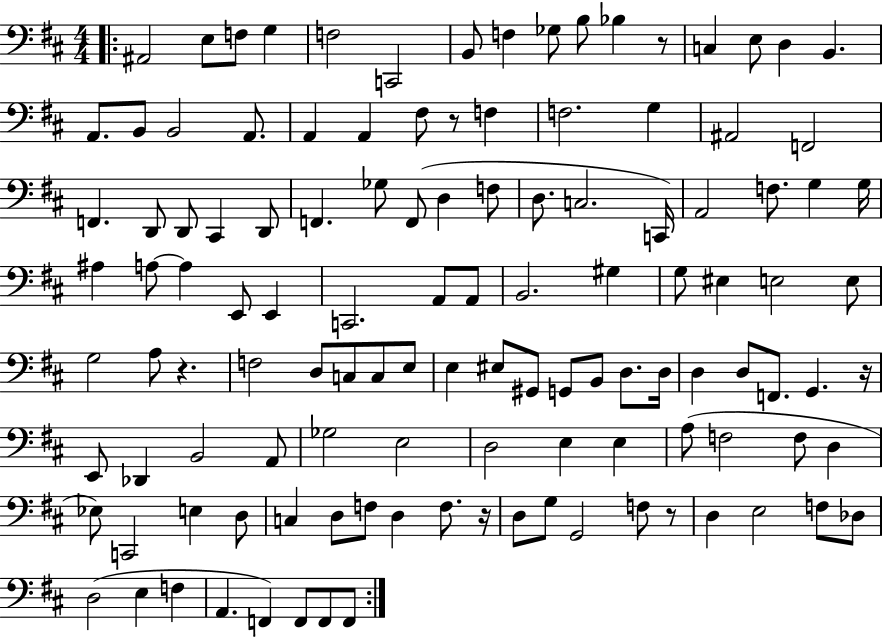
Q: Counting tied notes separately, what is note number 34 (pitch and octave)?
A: Gb3